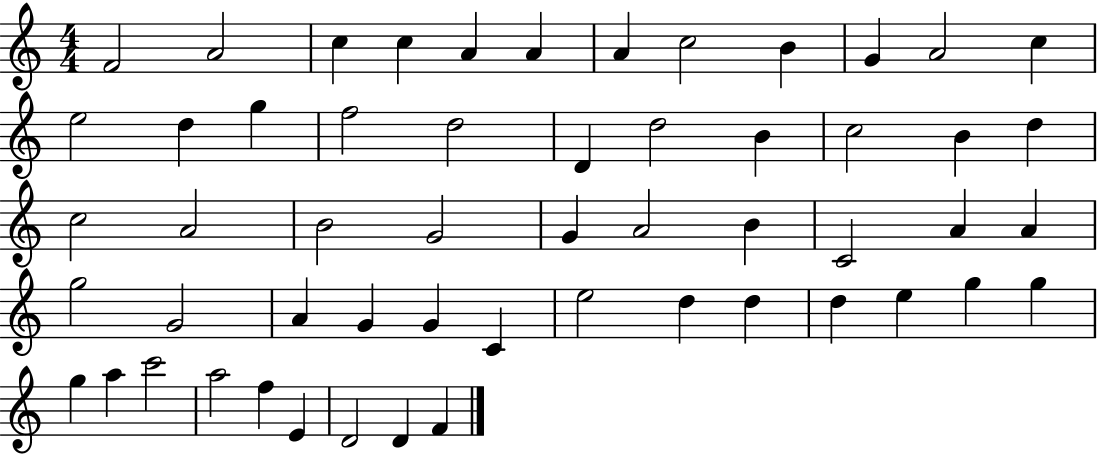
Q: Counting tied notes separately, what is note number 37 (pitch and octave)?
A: G4